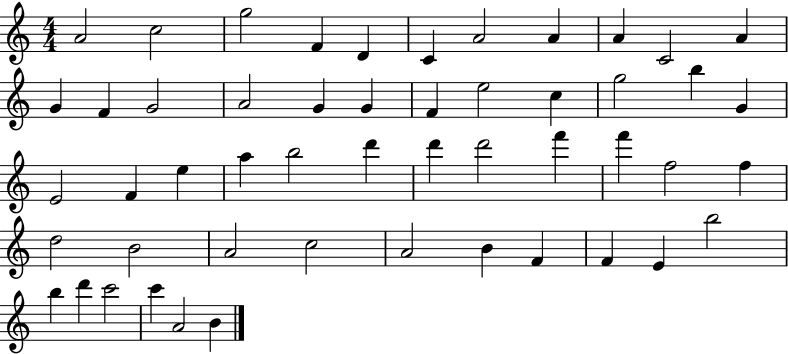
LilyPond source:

{
  \clef treble
  \numericTimeSignature
  \time 4/4
  \key c \major
  a'2 c''2 | g''2 f'4 d'4 | c'4 a'2 a'4 | a'4 c'2 a'4 | \break g'4 f'4 g'2 | a'2 g'4 g'4 | f'4 e''2 c''4 | g''2 b''4 g'4 | \break e'2 f'4 e''4 | a''4 b''2 d'''4 | d'''4 d'''2 f'''4 | f'''4 f''2 f''4 | \break d''2 b'2 | a'2 c''2 | a'2 b'4 f'4 | f'4 e'4 b''2 | \break b''4 d'''4 c'''2 | c'''4 a'2 b'4 | \bar "|."
}